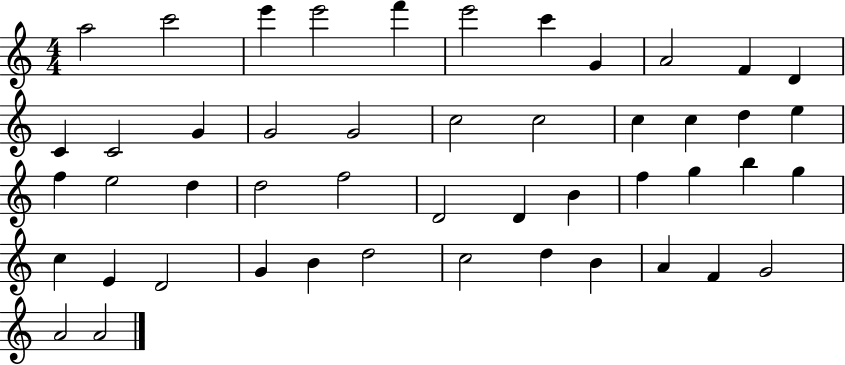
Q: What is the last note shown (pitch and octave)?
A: A4